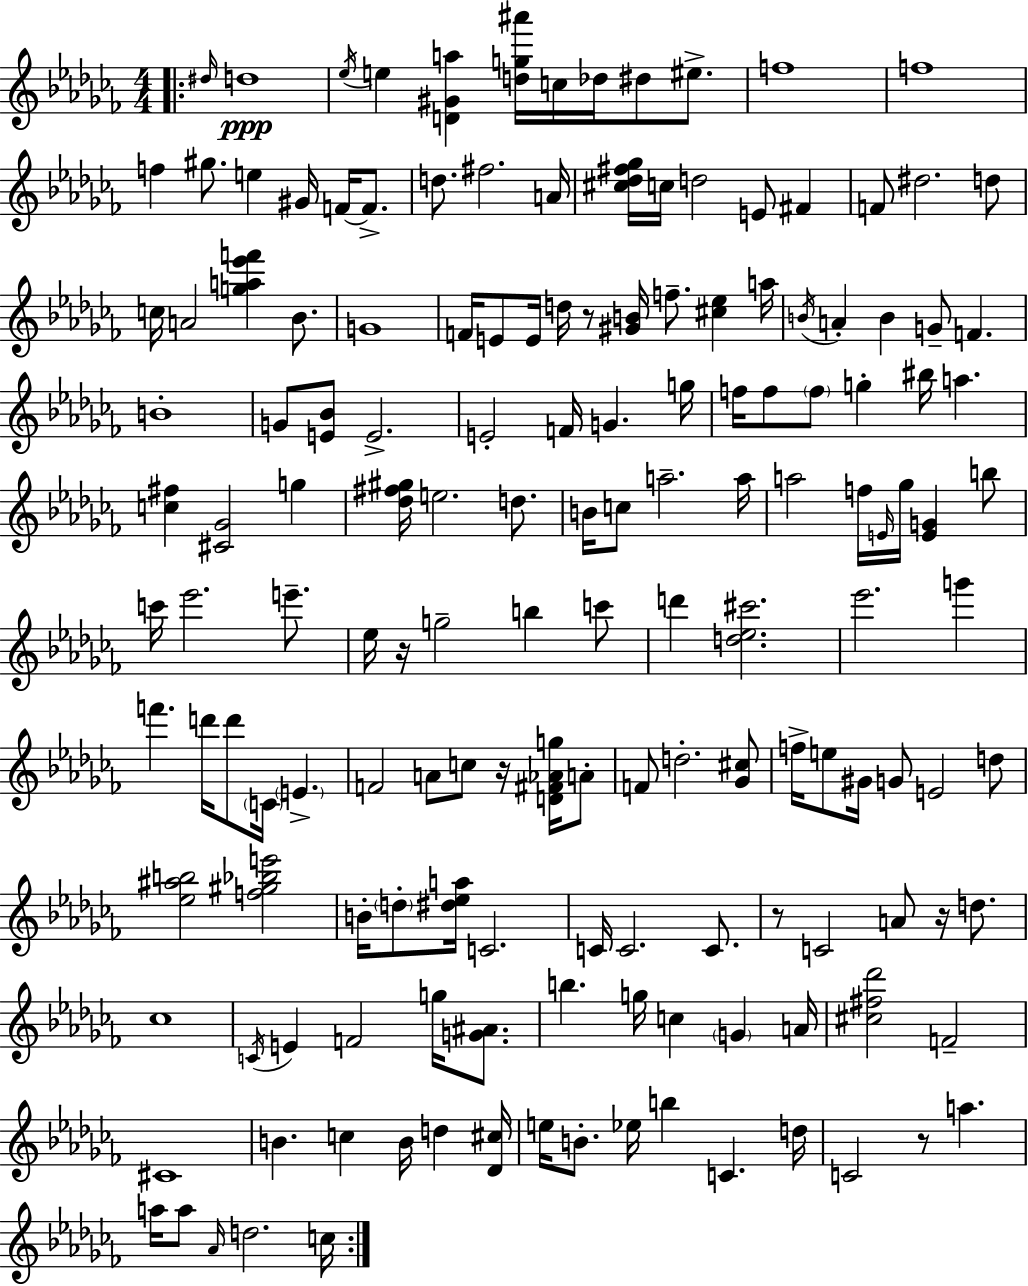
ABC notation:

X:1
T:
M:4/4
L:1/8
K:Abm
|: {^d/2} !ppp!=d8 | {/e/2} =e2 [=D^G=a]2 [=d=g^a']/2 =c/2 _d/2 ^d !accent!^e3/2 | =f8 | =f8 |
=f2 ^g3/2 =e2 ^G/2 =F/2- !accent!=F3/2 | =d3/2 ^f6 =A/2 | [^cd^fg]/2 =c/2 =d4 =E ^F2 | =F ^d6 =d |
=c/2 =A4 [=g=ae'=f']2 B3/2 | =G8 | =F/2 =E =E/2 =d/2 z [^G=B]/2 !tenuto!=f3/2 [^c_e]2 =a/2 | {/=B/2} .=A2 =B2 !tenuto!=G =F3 |
.=B8 | =G [=EB] !accent!=E6 | .=E4 =F/2 =G3 =g/2 | =f/2 =f =f .=g2 ^b/2 =a3 |
[=c^f]2 [^CG]4 =g2 | [d^f^g]/2 =e6 =d3/2 | =B/2 =c !tenuto!=a6 =a/2 | =a4 =f/2 {=E/2} g/2 [=E=G]2 =b |
=c'/2 e'6 !tenuto!=e'3/2 | e/2 z/2 !tenuto!=g4 =b2 =c' | =d'2 [=de^c']6 | e'6 =g'2 |
=f'3 =d'/2 =d' =C/2 !accent!=E3 | =F4 =A =c z/2 [=D^F_A=g]/2 .=A | =F .=d6 [G^c] | !accent!=f/2 =e ^G/2 =G =E4 =d |
[e^a=b]4 [=f^g_b=e']4 | .=B/2 .=d [^de=a]/2 =C6 | =C/2 =C6 =C3/2 | z =C4 =A z/2 =d3/2 |
c8 | {/=C/2} =E2 =F4 =g/2 [=G^A]3/2 | =b3 =g/2 =c2 =G2 =A/2 | [^c^fd']4 !tenuto!=F4 |
^C8 | =B3 =c2 =B/2 =d2 [_D^c]/2 | =e/2 .=B3/2 _e/2 =b2 =C3 =d/2 | =C4 z =a3 |
=a/2 =a {_A/2} =d6 =c/2 :|